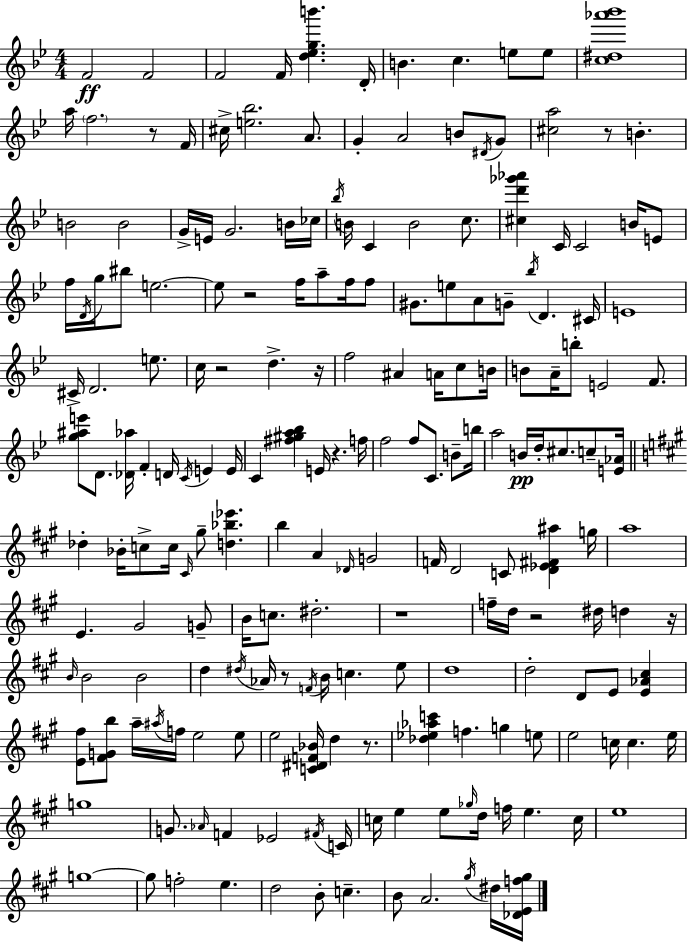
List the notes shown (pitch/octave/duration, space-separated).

F4/h F4/h F4/h F4/s [D5,Eb5,G5,B6]/q. D4/s B4/q. C5/q. E5/e E5/e [C5,D#5,Ab6,Bb6]/w A5/s F5/h. R/e F4/s C#5/s [E5,Bb5]/h. A4/e. G4/q A4/h B4/e {D#4/s} G4/e [C#5,A5]/h R/e B4/q. B4/h B4/h G4/s E4/s G4/h. B4/s Cb5/s {Bb5/s} B4/s C4/q B4/h C5/e. [C#5,D6,Gb6,Ab6]/q C4/s C4/h B4/s E4/e F5/s {D4/s} G5/s B#5/e E5/h. E5/e R/h F5/s A5/e F5/s F5/e G#4/e. E5/e A4/e G4/e {Bb5/s} D4/q. C#4/s E4/w C#4/s D4/h. E5/e. C5/s R/h D5/q. R/s F5/h A#4/q A4/s C5/e B4/s B4/e A4/s B5/e E4/h F4/e. [G5,A#5,E6]/e D4/e. [Db4,Ab5]/s F4/q D4/s {C4/s} E4/q E4/s C4/q [F#5,G#5,A5,Bb5]/q E4/s R/q. F5/s F5/h F5/e C4/e. B4/e B5/s A5/h B4/s D5/s C#5/e. C5/e [E4,Ab4]/s Db5/q Bb4/s C5/e C5/s {C#4/s} G#5/e [D5,Bb5,Eb6]/q. B5/q A4/q {Db4/s} G4/h F4/s D4/h C4/e [D4,Eb4,F#4,A#5]/q G5/s A5/w E4/q. G#4/h G4/e B4/s C5/e. D#5/h. R/w F5/s D5/s R/h D#5/s D5/q R/s {B4/s} B4/h B4/h D5/q {D#5/s} Ab4/s R/e {F4/s} B4/s C5/q. E5/e D5/w D5/h D4/e E4/e [E4,Ab4,C#5]/q [E4,F#5]/e [F#4,G4,B5]/e A5/s {A#5/s} F5/s E5/h E5/e E5/h [C4,D#4,F4,Bb4]/s D5/q R/e. [Db5,Eb5,Ab5,C6]/q F5/q. G5/q E5/e E5/h C5/s C5/q. E5/s G5/w G4/e. {Ab4/s} F4/q Eb4/h {F#4/s} C4/s C5/s E5/q E5/e {Gb5/s} D5/s F5/s E5/q. C5/s E5/w G5/w G5/e F5/h E5/q. D5/h B4/e C5/q. B4/e A4/h. {G#5/s} D#5/s [Db4,E4,F5,G#5]/s